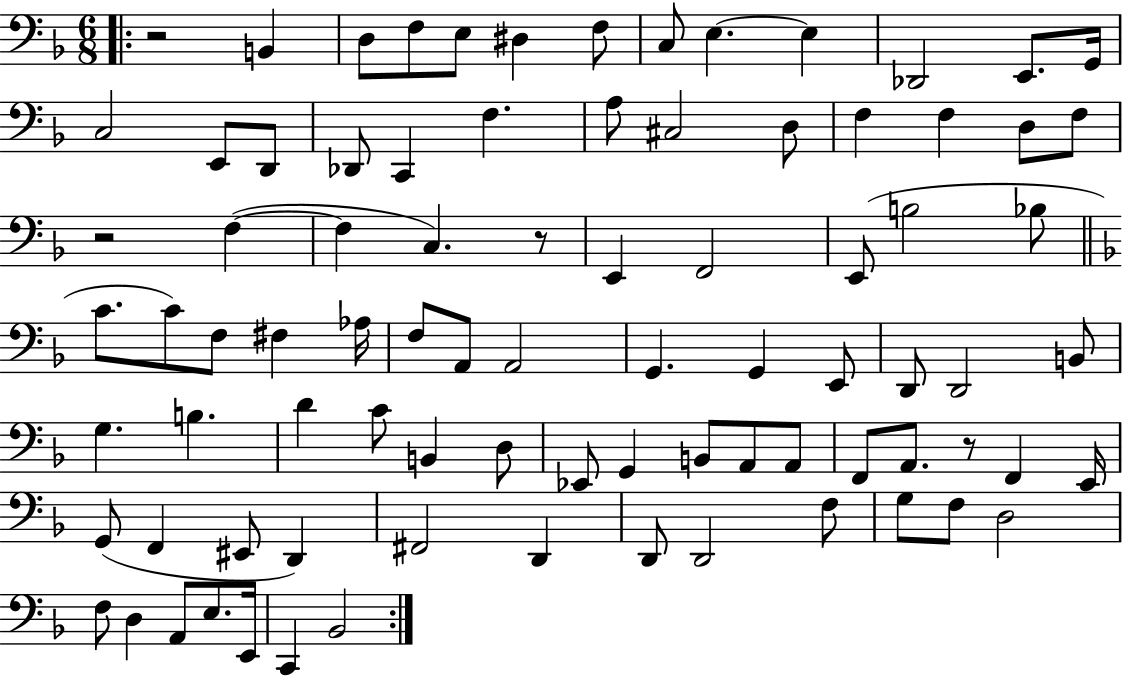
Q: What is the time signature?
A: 6/8